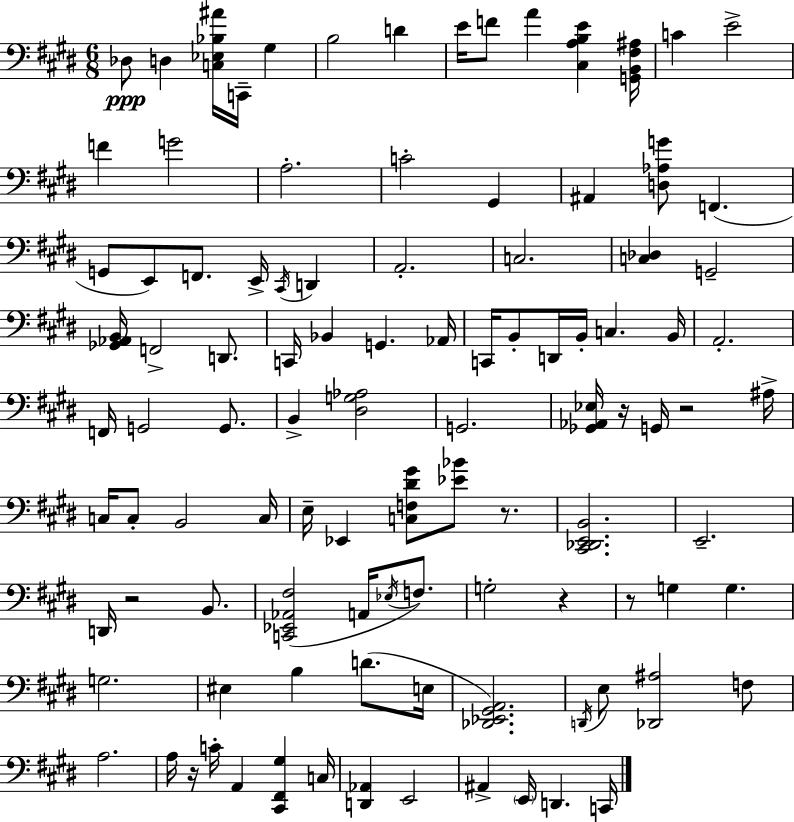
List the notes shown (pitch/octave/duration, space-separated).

Db3/e D3/q [C3,Eb3,Bb3,A#4]/s C2/s G#3/q B3/h D4/q E4/s F4/e A4/q [C#3,A3,B3,E4]/q [G2,B2,F#3,A#3]/s C4/q E4/h F4/q G4/h A3/h. C4/h G#2/q A#2/q [D3,Ab3,G4]/e F2/q. G2/e E2/e F2/e. E2/s {C#2/s} D2/q A2/h. C3/h. [C3,Db3]/q G2/h [Gb2,Ab2,B2]/s F2/h D2/e. C2/s Bb2/q G2/q. Ab2/s C2/s B2/e D2/s B2/s C3/q. B2/s A2/h. F2/s G2/h G2/e. B2/q [D#3,G3,Ab3]/h G2/h. [Gb2,Ab2,Eb3]/s R/s G2/s R/h A#3/s C3/s C3/e B2/h C3/s E3/s Eb2/q [C3,F3,D#4,G#4]/e [Eb4,Bb4]/e R/e. [C#2,Db2,E2,B2]/h. E2/h. D2/s R/h B2/e. [C2,Eb2,Ab2,F#3]/h A2/s {Eb3/s} F3/e. G3/h R/q R/e G3/q G3/q. G3/h. E#3/q B3/q D4/e. E3/s [Db2,Eb2,G#2,A2]/h. {D2/s} E3/e [Db2,A#3]/h F3/e A3/h. A3/s R/s C4/s A2/q [C#2,F#2,G#3]/q C3/s [D2,Ab2]/q E2/h A#2/q E2/s D2/q. C2/s